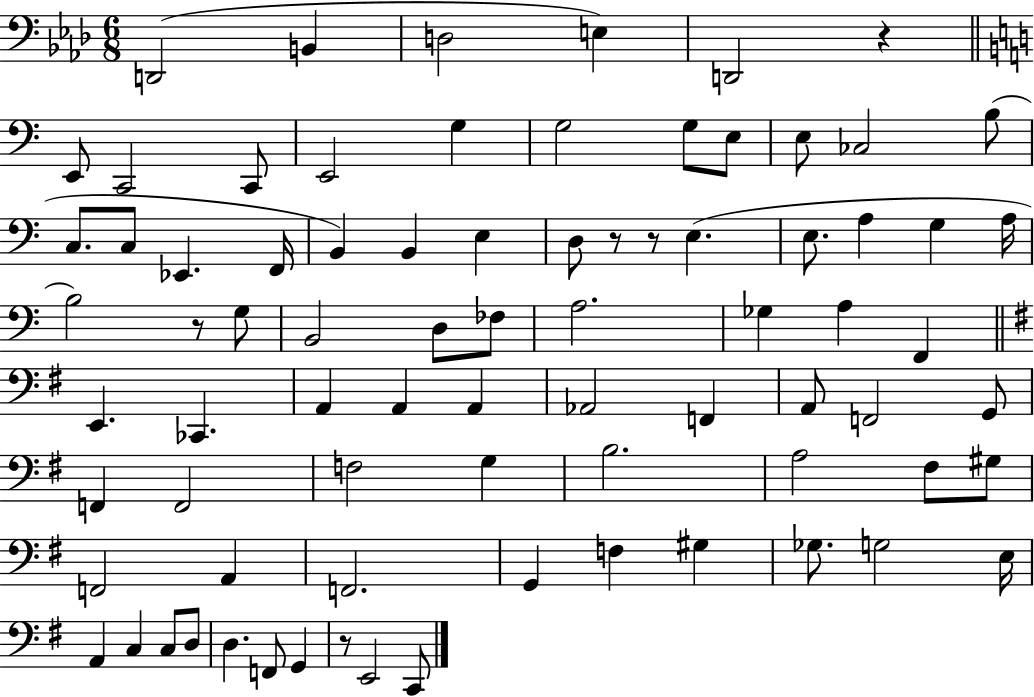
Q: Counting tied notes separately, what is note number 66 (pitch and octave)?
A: A2